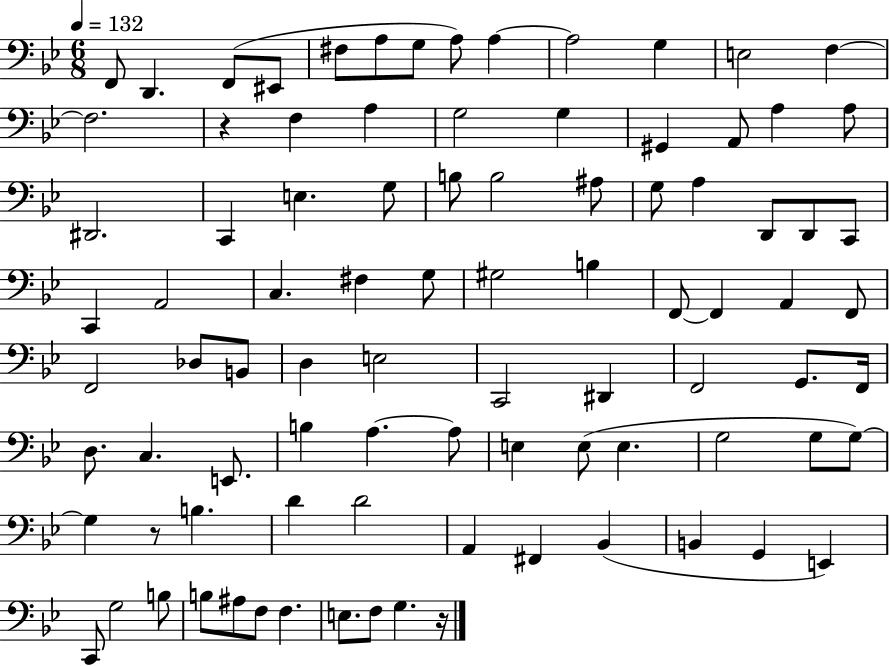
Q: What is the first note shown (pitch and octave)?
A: F2